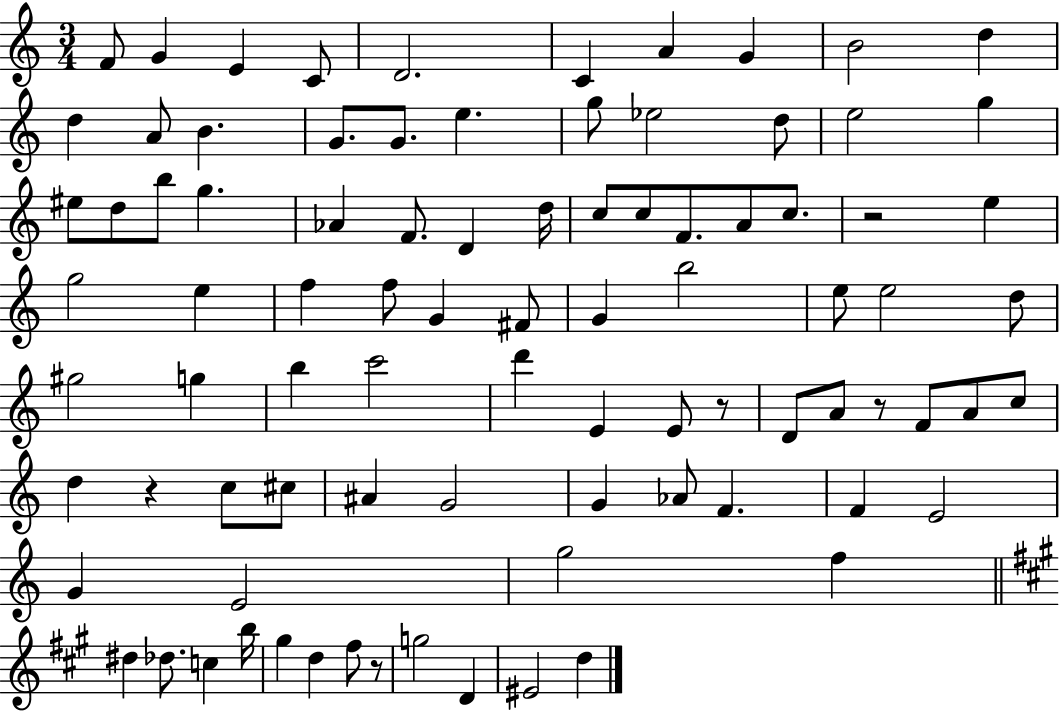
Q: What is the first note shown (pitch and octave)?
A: F4